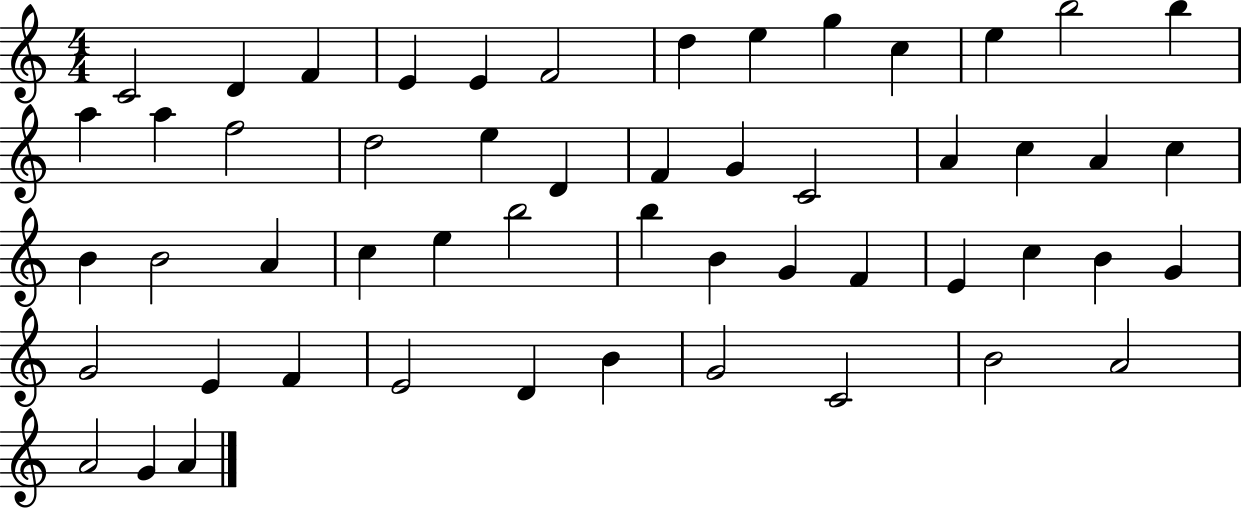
X:1
T:
M:4/4
L:1/8
K:C
C4 D2 F2 | E2 E2 F4 | d2 e2 g2 c2 | e2 b4 b2 |
a2 a2 f4 | d4 e2 D2 | F2 G2 C4 | A2 c2 A2 c2 |
B2 B4 A2 | c2 e2 b4 | b2 B2 G2 F2 | E2 c2 B2 G2 |
G4 E2 F2 | E4 D2 B2 | G4 C4 | B4 A4 |
A4 G2 A2 |]